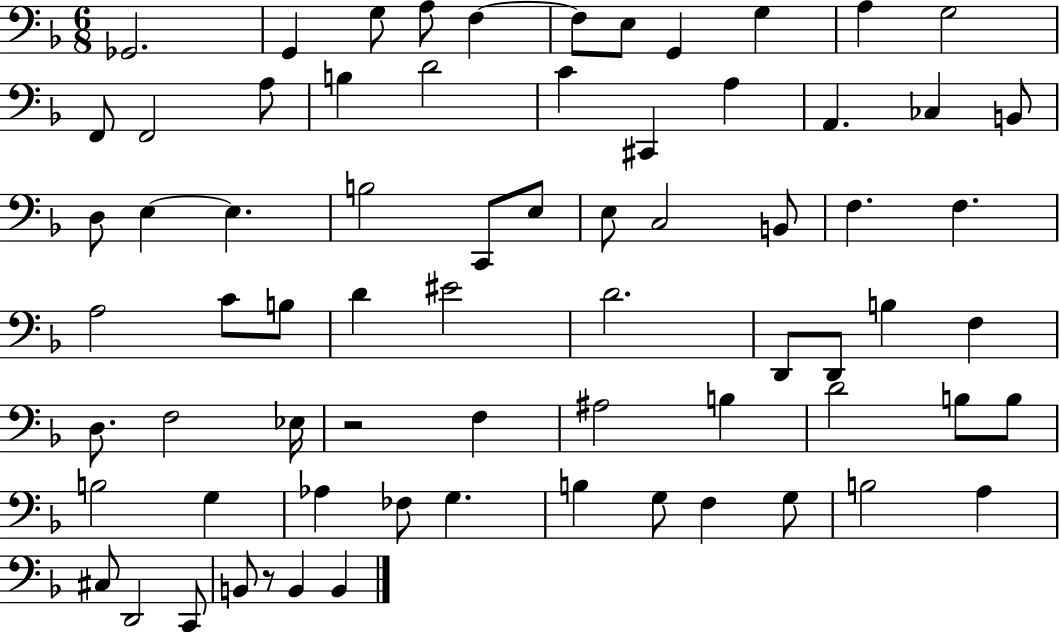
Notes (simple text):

Gb2/h. G2/q G3/e A3/e F3/q F3/e E3/e G2/q G3/q A3/q G3/h F2/e F2/h A3/e B3/q D4/h C4/q C#2/q A3/q A2/q. Cb3/q B2/e D3/e E3/q E3/q. B3/h C2/e E3/e E3/e C3/h B2/e F3/q. F3/q. A3/h C4/e B3/e D4/q E#4/h D4/h. D2/e D2/e B3/q F3/q D3/e. F3/h Eb3/s R/h F3/q A#3/h B3/q D4/h B3/e B3/e B3/h G3/q Ab3/q Fb3/e G3/q. B3/q G3/e F3/q G3/e B3/h A3/q C#3/e D2/h C2/e B2/e R/e B2/q B2/q